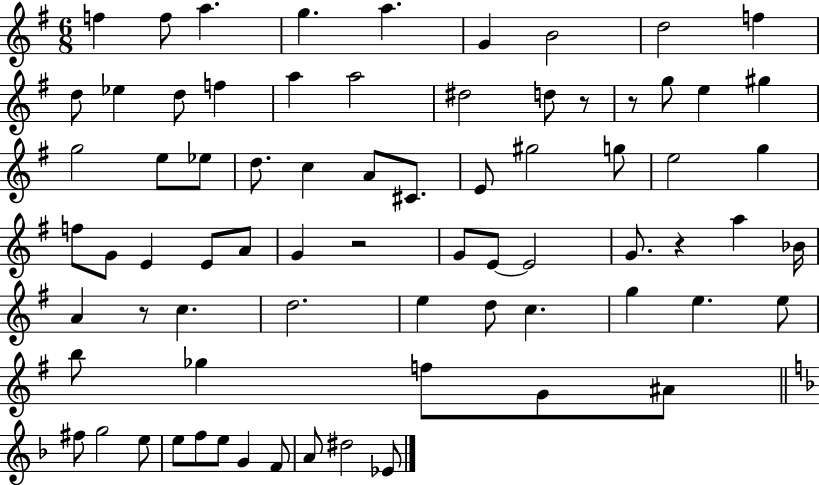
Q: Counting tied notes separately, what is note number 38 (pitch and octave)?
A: G4